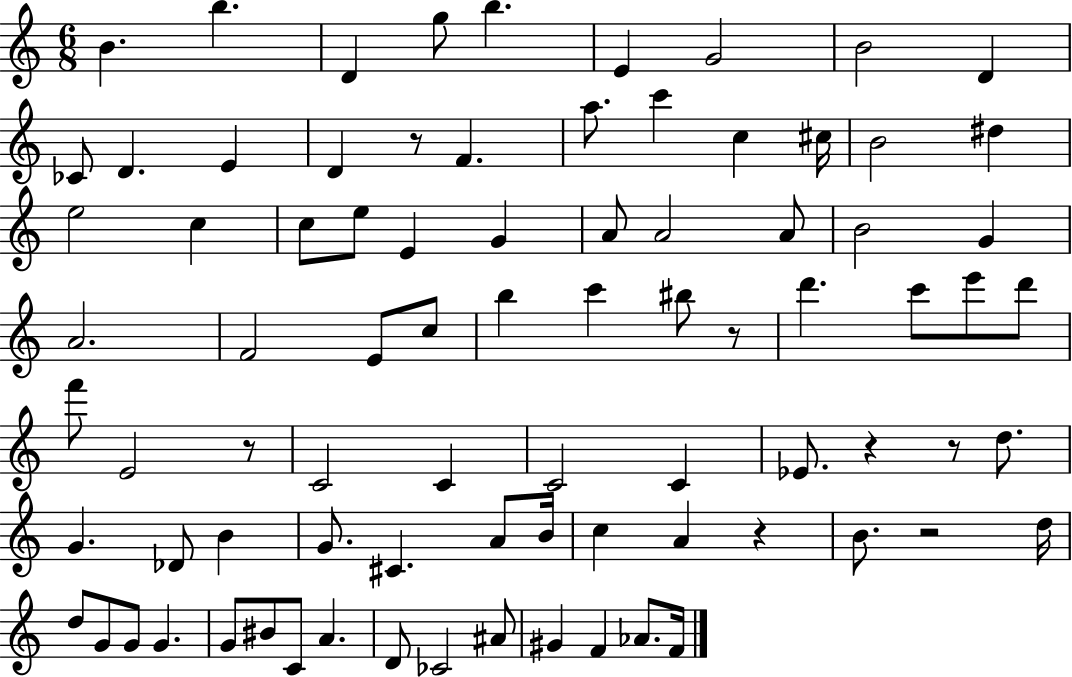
X:1
T:
M:6/8
L:1/8
K:C
B3 b3 | D2 g b3 | E2 G4 | B4 D2 |
_C D3 E2 | D2 z F3 | a3/2 c'2 c2 ^c/2 | B4 ^d2 |
e4 c2 | c e E2 G2 | A A4 A | B4 G2 |
A6 | F4 E c | b2 c'2 ^b z | d'3 c' e' d' |
f' E4 z | C4 C2 | C4 C2 | _E3/2 z2 z d3/2 |
G3 _D B2 | G3/2 ^C3 A B/2 | c2 A2 z2 | B3/2 z4 d/2 |
d G G G3 | G ^B C A3 | D _C4 ^A | ^G2 F2 _A3/2 F/2 |]